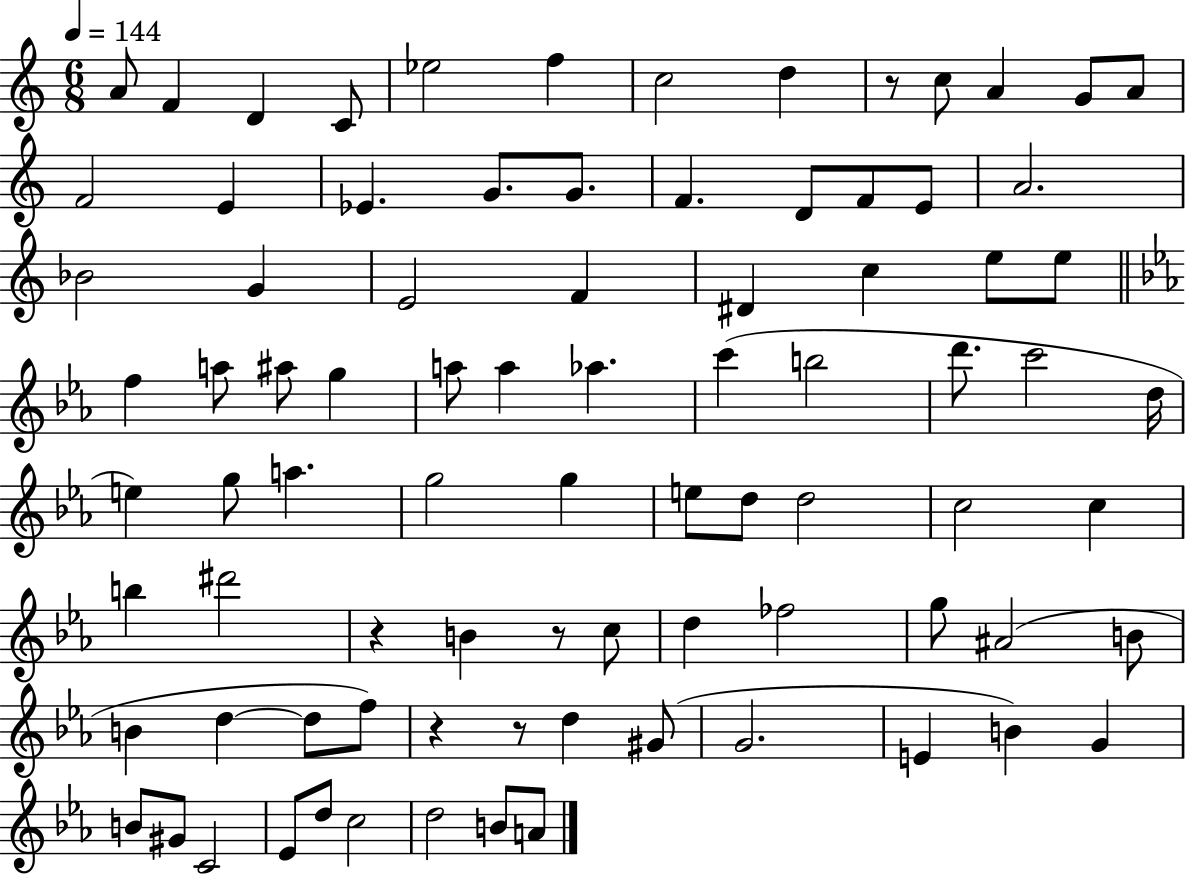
A4/e F4/q D4/q C4/e Eb5/h F5/q C5/h D5/q R/e C5/e A4/q G4/e A4/e F4/h E4/q Eb4/q. G4/e. G4/e. F4/q. D4/e F4/e E4/e A4/h. Bb4/h G4/q E4/h F4/q D#4/q C5/q E5/e E5/e F5/q A5/e A#5/e G5/q A5/e A5/q Ab5/q. C6/q B5/h D6/e. C6/h D5/s E5/q G5/e A5/q. G5/h G5/q E5/e D5/e D5/h C5/h C5/q B5/q D#6/h R/q B4/q R/e C5/e D5/q Fb5/h G5/e A#4/h B4/e B4/q D5/q D5/e F5/e R/q R/e D5/q G#4/e G4/h. E4/q B4/q G4/q B4/e G#4/e C4/h Eb4/e D5/e C5/h D5/h B4/e A4/e